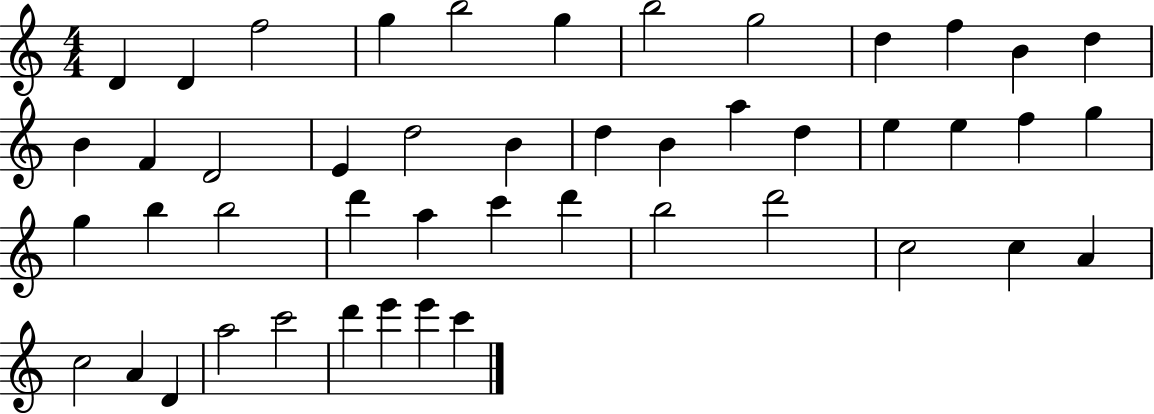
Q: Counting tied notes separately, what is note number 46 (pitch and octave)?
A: E6